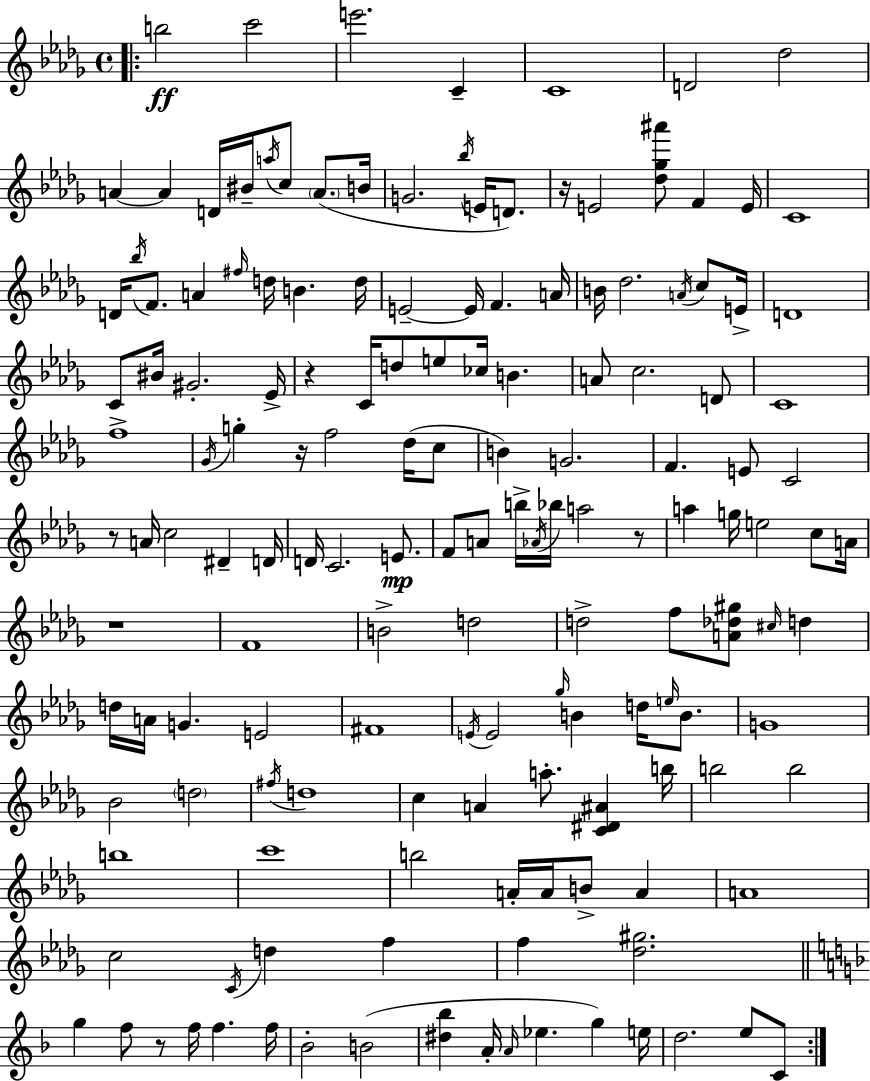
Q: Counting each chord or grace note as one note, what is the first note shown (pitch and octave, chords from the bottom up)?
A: B5